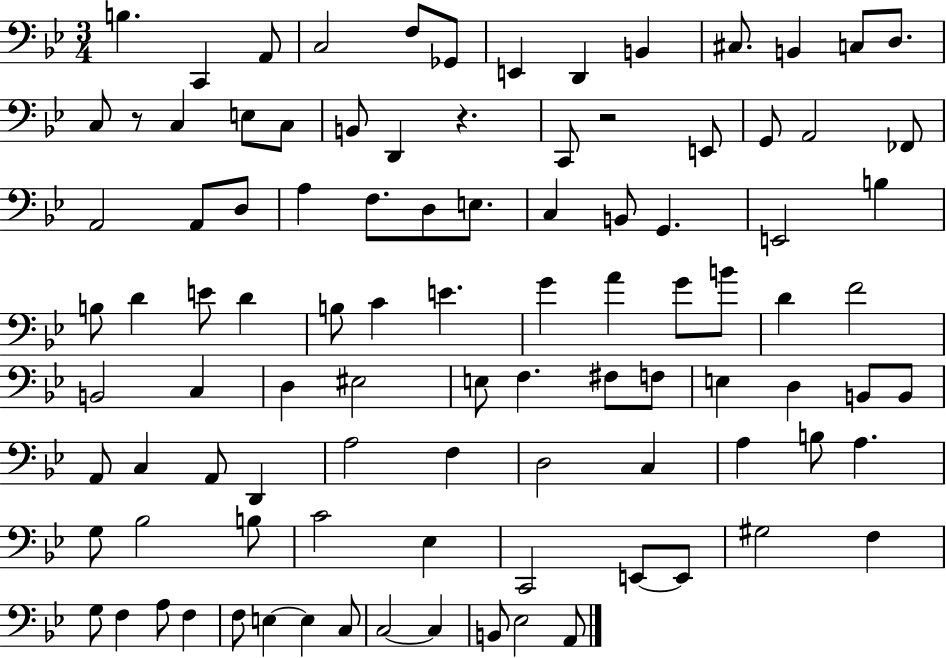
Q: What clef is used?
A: bass